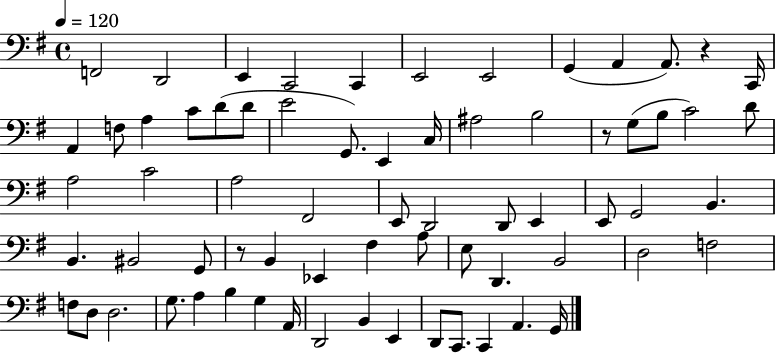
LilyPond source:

{
  \clef bass
  \time 4/4
  \defaultTimeSignature
  \key g \major
  \tempo 4 = 120
  f,2 d,2 | e,4 c,2 c,4 | e,2 e,2 | g,4( a,4 a,8.) r4 c,16 | \break a,4 f8 a4 c'8 d'8( d'8 | e'2 g,8.) e,4 c16 | ais2 b2 | r8 g8( b8 c'2) d'8 | \break a2 c'2 | a2 fis,2 | e,8 d,2 d,8 e,4 | e,8 g,2 b,4. | \break b,4. bis,2 g,8 | r8 b,4 ees,4 fis4 a8 | e8 d,4. b,2 | d2 f2 | \break f8 d8 d2. | g8. a4 b4 g4 a,16 | d,2 b,4 e,4 | d,8 c,8. c,4 a,4. g,16 | \break \bar "|."
}